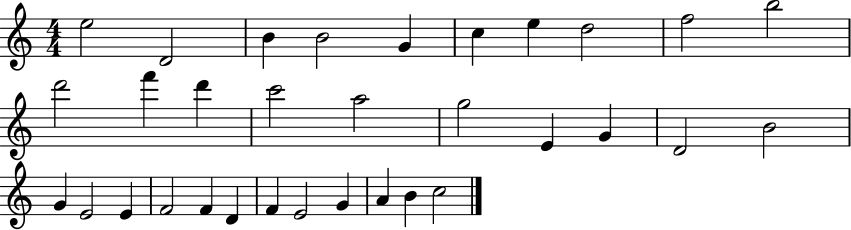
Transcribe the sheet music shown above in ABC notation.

X:1
T:
M:4/4
L:1/8
K:C
e4 D4 | B2 B4 G2 | c2 e2 d4 | f4 b4 |
d'4 f'2 d'2 | c'4 a4 | g4 E2 G2 | D4 B4 |
G2 E4 E2 | F4 F2 D2 | F2 E4 G2 | A2 B2 c4 |]